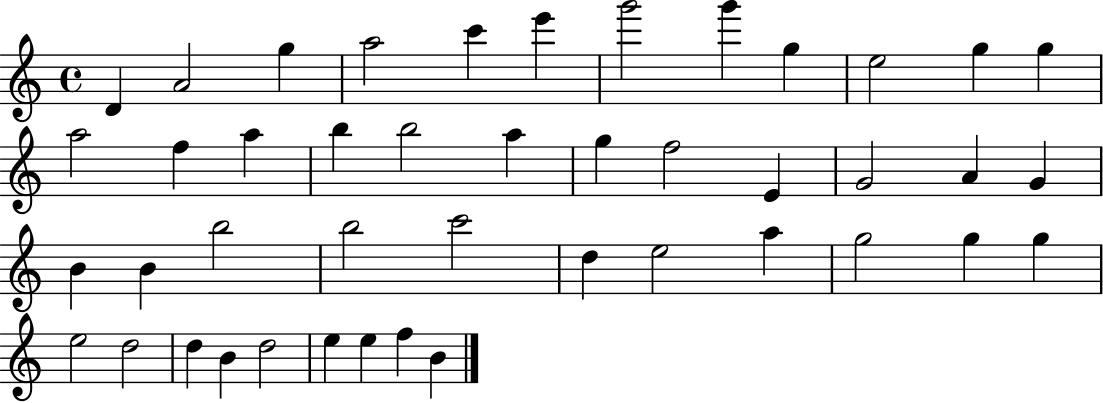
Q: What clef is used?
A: treble